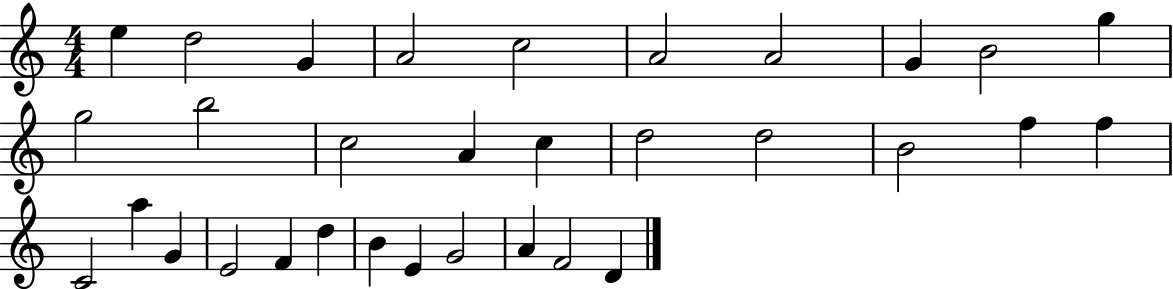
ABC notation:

X:1
T:
M:4/4
L:1/8
K:C
e2 d4 G2 | A4 c4 | A4 A4 | G2 B4 g2 |
g4 b4 | c4 A2 c2 | d4 d4 | B4 f2 f2 |
C4 a2 G2 | E4 F2 d2 | B2 E2 G4 | A2 F4 D2 |]